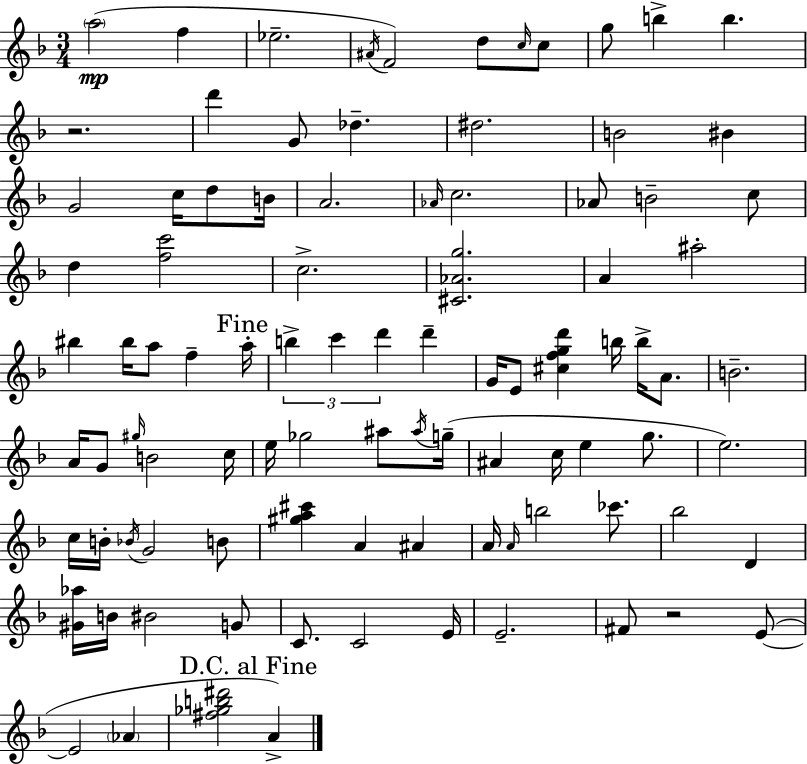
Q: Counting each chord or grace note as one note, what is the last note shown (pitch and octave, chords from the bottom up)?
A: A4